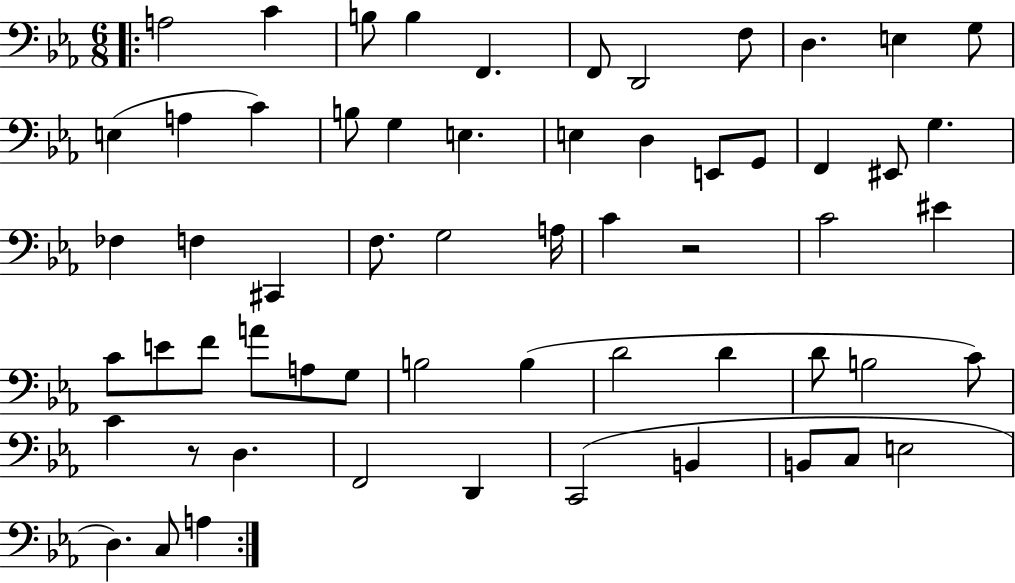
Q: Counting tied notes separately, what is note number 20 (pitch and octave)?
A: E2